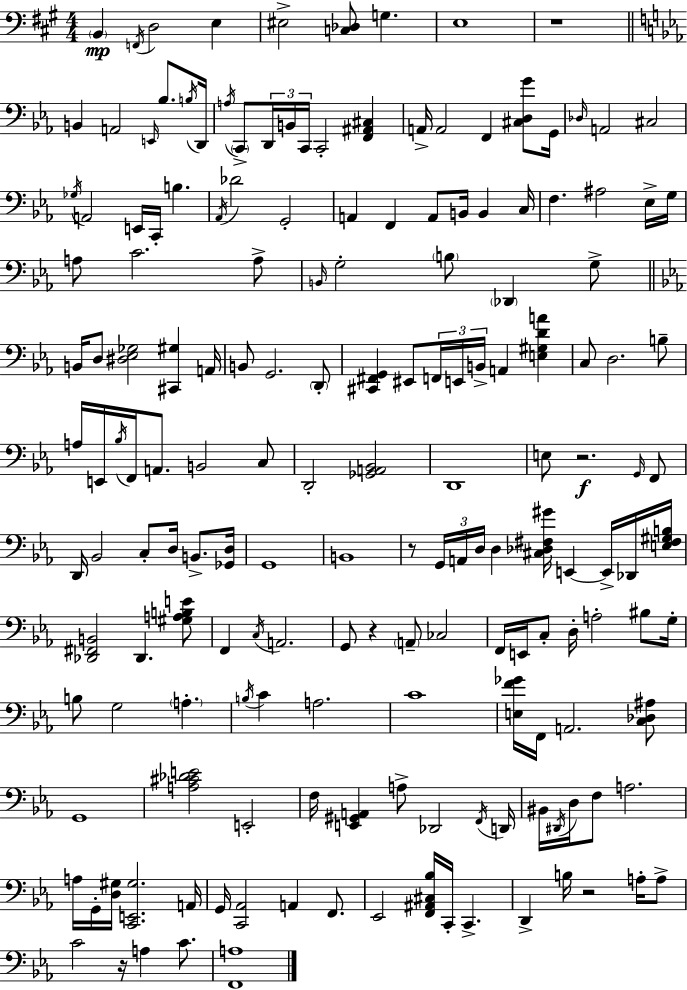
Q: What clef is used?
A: bass